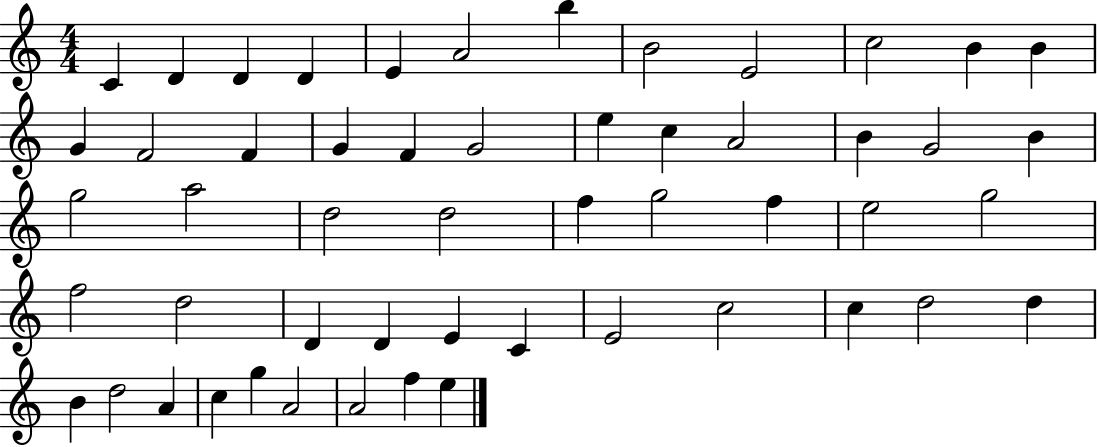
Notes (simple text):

C4/q D4/q D4/q D4/q E4/q A4/h B5/q B4/h E4/h C5/h B4/q B4/q G4/q F4/h F4/q G4/q F4/q G4/h E5/q C5/q A4/h B4/q G4/h B4/q G5/h A5/h D5/h D5/h F5/q G5/h F5/q E5/h G5/h F5/h D5/h D4/q D4/q E4/q C4/q E4/h C5/h C5/q D5/h D5/q B4/q D5/h A4/q C5/q G5/q A4/h A4/h F5/q E5/q